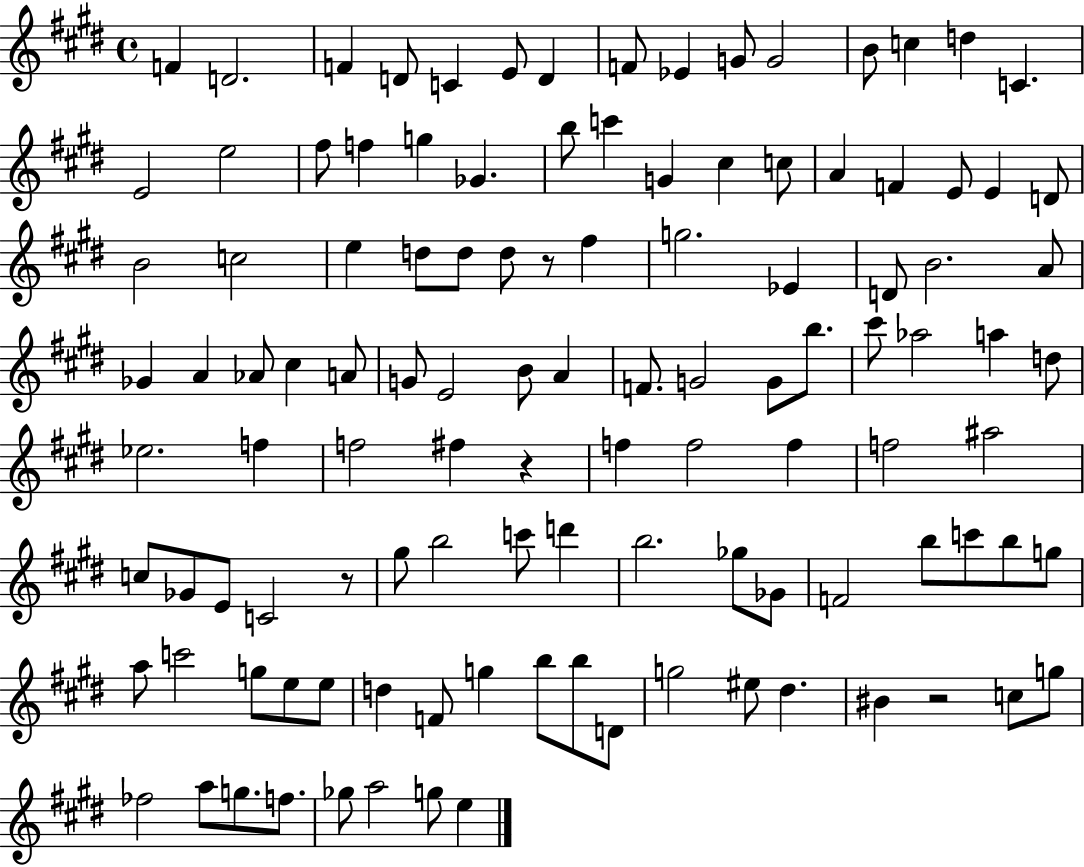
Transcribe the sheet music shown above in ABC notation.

X:1
T:
M:C
L:1/8
K:E
=F2 =D6 | =F2 =D =C2 E =D2 | =F _E2 =G =G4 | B =c2 =d2 =C3 |
E4 e4 | f =f2 =g2 _G3 | b =c'2 =G2 ^c2 =c | A2 =F2 E E2 =D |
B4 =c4 | e2 =d =d =d z f2 | =g6 _E2 | =D B6 A |
_G2 A2 _A c2 =A | =G E4 B A2 | =F3/2 =G4 =G b3/2 | c' _a4 =a2 =d |
_e6 =f2 | =f4 ^f2 z2 | =f2 =f4 =f2 | =f4 ^a4 |
=c _G E =C4 z | g b4 =c' =d'2 | b6 _g _G | =F4 b =c' b =g |
a =c'4 =g e e | =d2 =F =g2 b b =D | =g4 ^e d3 | ^B2 z4 =c =g |
_f4 a =g3/2 =f3/2 | _g a4 =g e2 |]